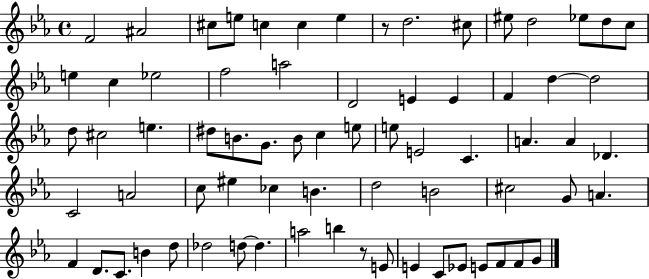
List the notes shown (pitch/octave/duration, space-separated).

F4/h A#4/h C#5/e E5/e C5/q C5/q E5/q R/e D5/h. C#5/e E#5/e D5/h Eb5/e D5/e C5/e E5/q C5/q Eb5/h F5/h A5/h D4/h E4/q E4/q F4/q D5/q D5/h D5/e C#5/h E5/q. D#5/e B4/e. G4/e. B4/e C5/q E5/e E5/e E4/h C4/q. A4/q. A4/q Db4/q. C4/h A4/h C5/e E#5/q Cb5/q B4/q. D5/h B4/h C#5/h G4/e A4/q. F4/q D4/e. C4/e. B4/q D5/e Db5/h D5/e D5/q. A5/h B5/q R/e E4/e E4/q C4/e Eb4/e E4/e F4/e F4/e G4/e